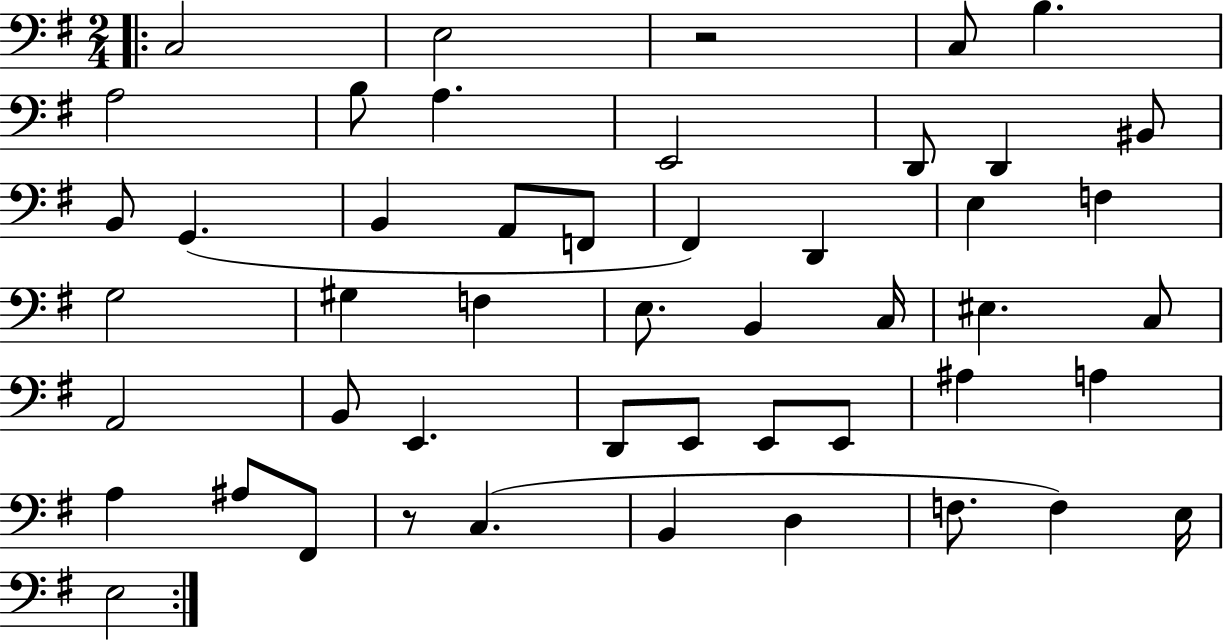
C3/h E3/h R/h C3/e B3/q. A3/h B3/e A3/q. E2/h D2/e D2/q B#2/e B2/e G2/q. B2/q A2/e F2/e F#2/q D2/q E3/q F3/q G3/h G#3/q F3/q E3/e. B2/q C3/s E#3/q. C3/e A2/h B2/e E2/q. D2/e E2/e E2/e E2/e A#3/q A3/q A3/q A#3/e F#2/e R/e C3/q. B2/q D3/q F3/e. F3/q E3/s E3/h